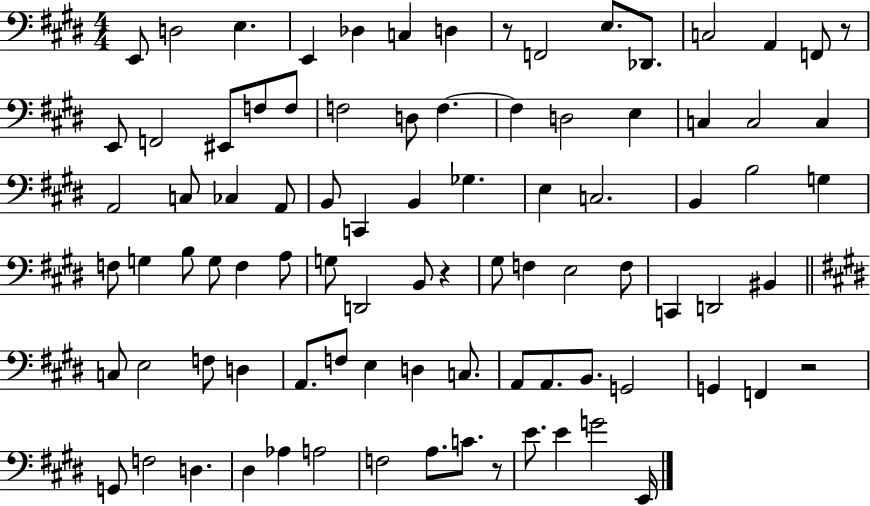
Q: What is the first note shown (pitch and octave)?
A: E2